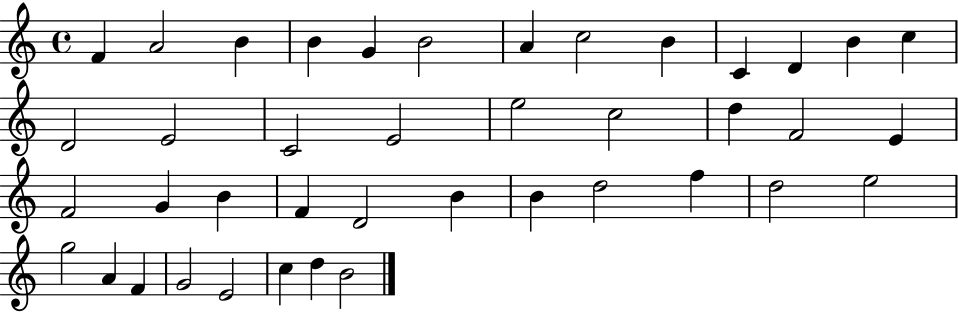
X:1
T:
M:C
L:1/8
K:C
F2 A4 B2 | B2 G2 B4 | A2 c4 B2 | C2 D2 B2 c2 |
D4 E4 | C4 E4 | e4 c4 | d2 F4 E2 |
F4 G2 B2 | F2 D4 B2 | B2 d4 f2 | d4 e4 |
g4 A2 F2 | G4 E4 | c2 d2 B4 |]